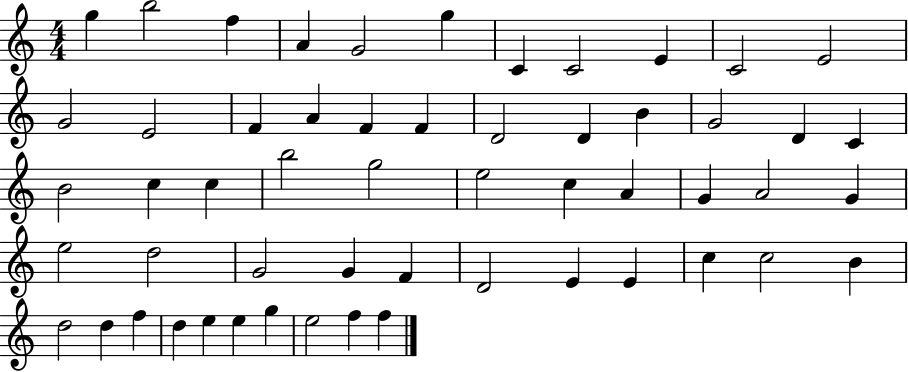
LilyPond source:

{
  \clef treble
  \numericTimeSignature
  \time 4/4
  \key c \major
  g''4 b''2 f''4 | a'4 g'2 g''4 | c'4 c'2 e'4 | c'2 e'2 | \break g'2 e'2 | f'4 a'4 f'4 f'4 | d'2 d'4 b'4 | g'2 d'4 c'4 | \break b'2 c''4 c''4 | b''2 g''2 | e''2 c''4 a'4 | g'4 a'2 g'4 | \break e''2 d''2 | g'2 g'4 f'4 | d'2 e'4 e'4 | c''4 c''2 b'4 | \break d''2 d''4 f''4 | d''4 e''4 e''4 g''4 | e''2 f''4 f''4 | \bar "|."
}